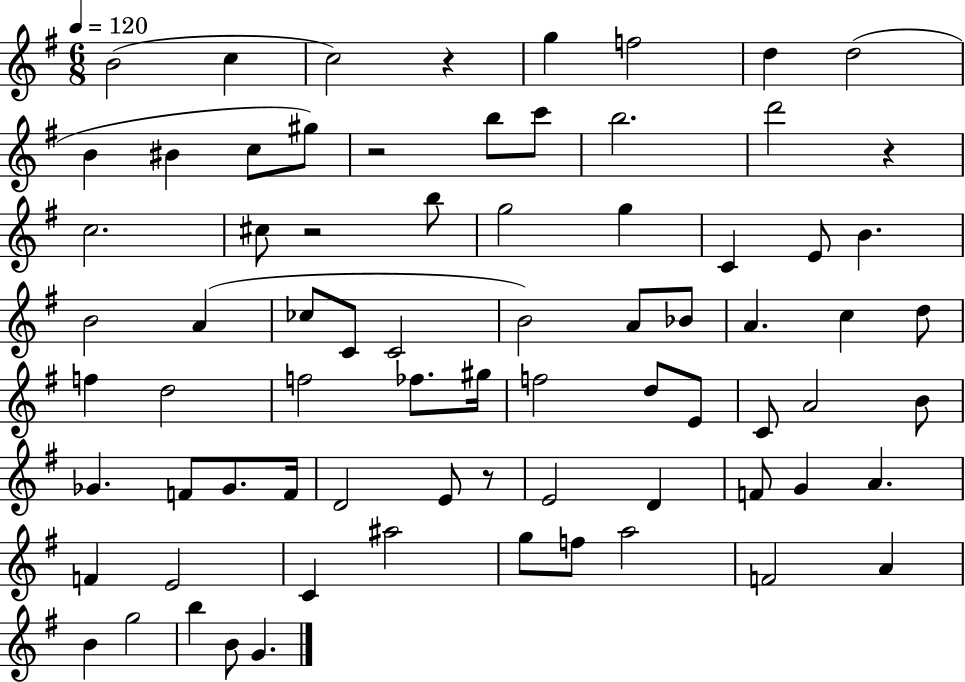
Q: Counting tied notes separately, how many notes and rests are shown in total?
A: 75